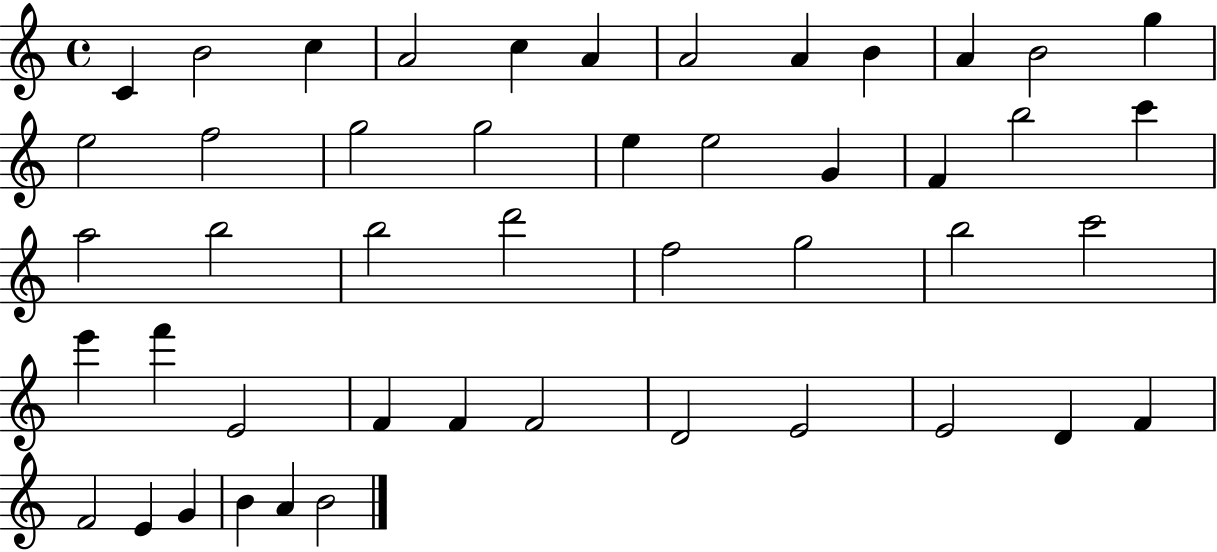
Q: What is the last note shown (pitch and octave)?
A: B4